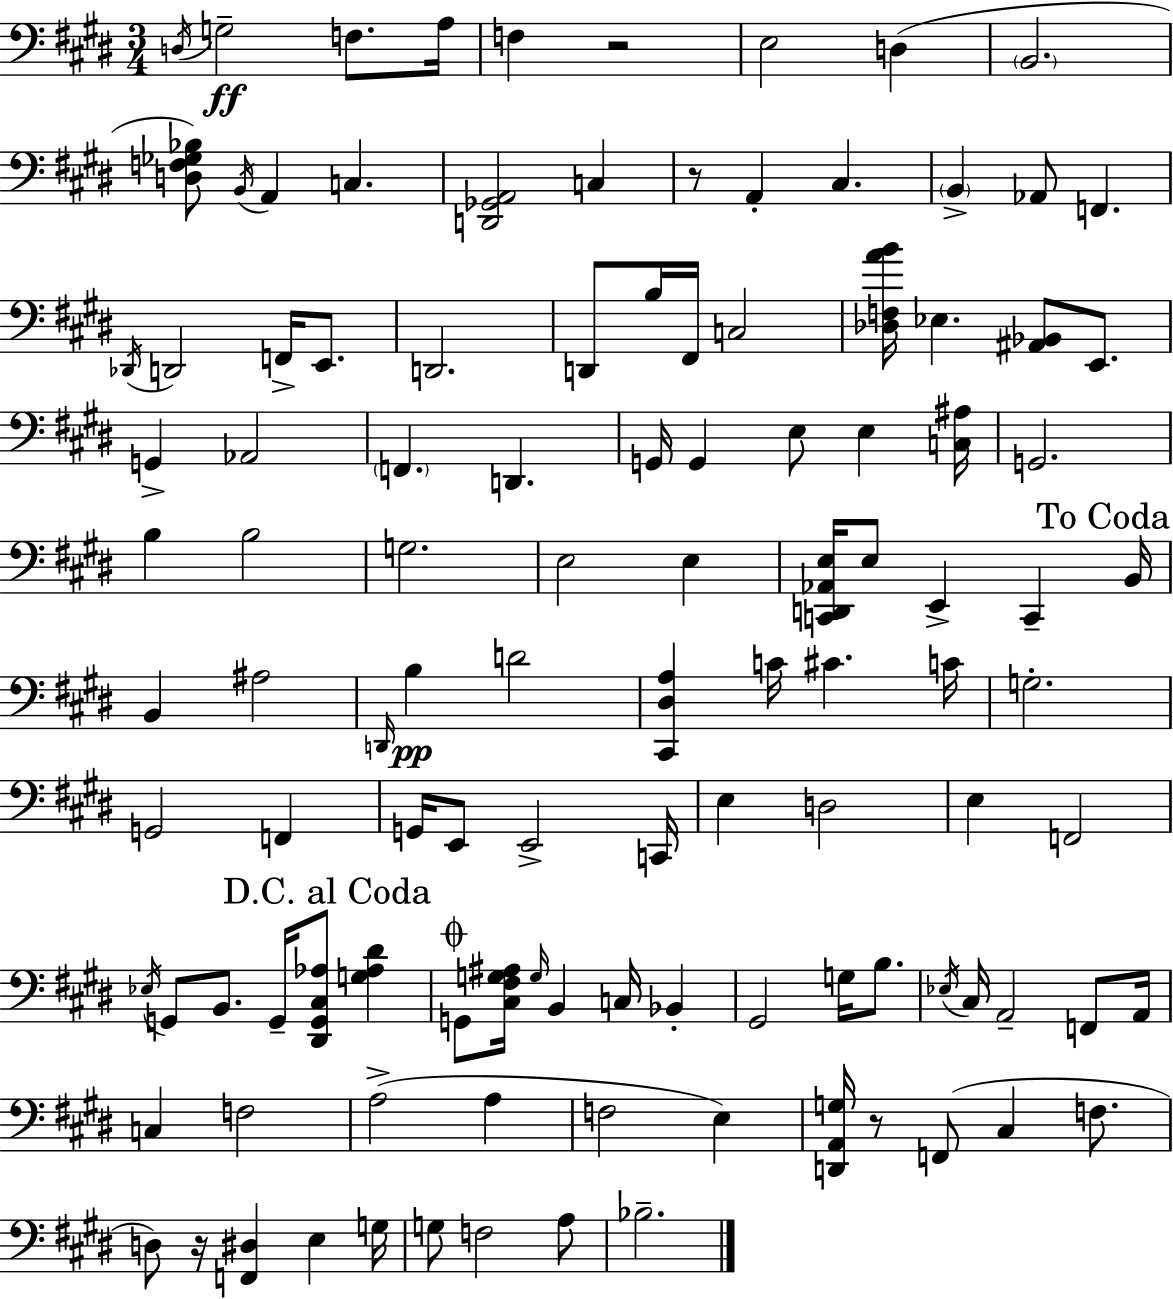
{D3/s} G3/h F3/e. A3/s F3/q R/h E3/h D3/q B2/h. [D3,F3,Gb3,Bb3]/e {B2/s} A2/q C3/q. [D2,Gb2,A2]/h C3/q R/e A2/q C#3/q. B2/q Ab2/e F2/q. {Db2/s} D2/h F2/s E2/e. D2/h. D2/e B3/s F#2/s C3/h [Db3,F3,A4,B4]/s Eb3/q. [A#2,Bb2]/e E2/e. G2/q Ab2/h F2/q. D2/q. G2/s G2/q E3/e E3/q [C3,A#3]/s G2/h. B3/q B3/h G3/h. E3/h E3/q [C2,D2,Ab2,E3]/s E3/e E2/q C2/q B2/s B2/q A#3/h {D2/s} B3/q D4/h [C#2,D#3,A3]/q C4/s C#4/q. C4/s G3/h. G2/h F2/q G2/s E2/e E2/h C2/s E3/q D3/h E3/q F2/h {Eb3/s} G2/e B2/e. G2/s [D#2,G2,C#3,Ab3]/e [G3,Ab3,D#4]/q G2/e [C#3,F#3,G3,A#3]/s {G3/s} B2/q C3/s Bb2/q G#2/h G3/s B3/e. {Eb3/s} C#3/s A2/h F2/e A2/s C3/q F3/h A3/h A3/q F3/h E3/q [D2,A2,G3]/s R/e F2/e C#3/q F3/e. D3/e R/s [F2,D#3]/q E3/q G3/s G3/e F3/h A3/e Bb3/h.